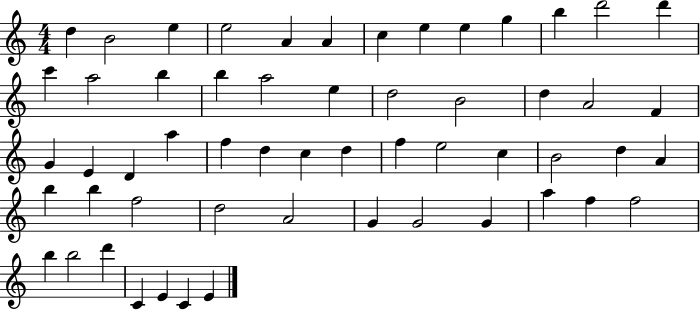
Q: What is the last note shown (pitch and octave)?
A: E4